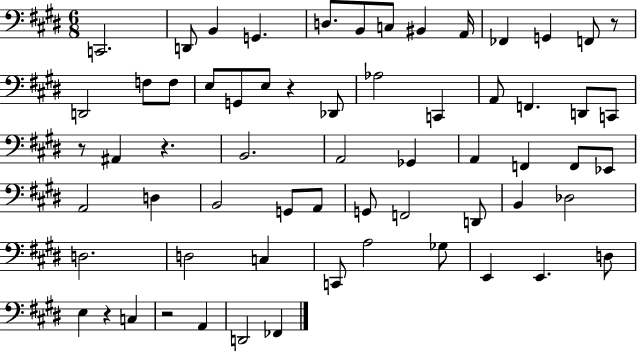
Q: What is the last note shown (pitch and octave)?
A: Fb2